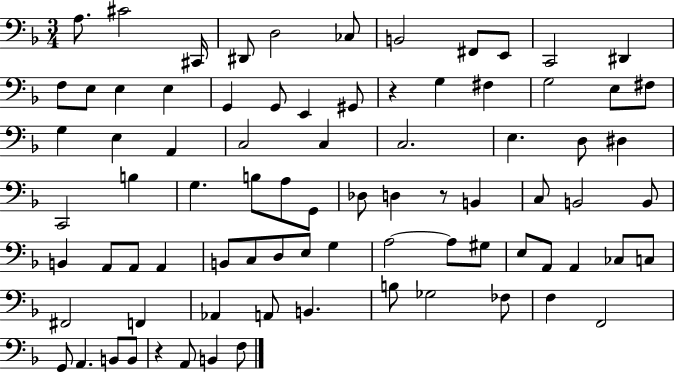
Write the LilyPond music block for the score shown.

{
  \clef bass
  \numericTimeSignature
  \time 3/4
  \key f \major
  a8. cis'2 cis,16 | dis,8 d2 ces8 | b,2 fis,8 e,8 | c,2 dis,4 | \break f8 e8 e4 e4 | g,4 g,8 e,4 gis,8 | r4 g4 fis4 | g2 e8 fis8 | \break g4 e4 a,4 | c2 c4 | c2. | e4. d8 dis4 | \break c,2 b4 | g4. b8 a8 g,8 | des8 d4 r8 b,4 | c8 b,2 b,8 | \break b,4 a,8 a,8 a,4 | b,8 c8 d8 e8 g4 | a2~ a8 gis8 | e8 a,8 a,4 ces8 c8 | \break fis,2 f,4 | aes,4 a,8 b,4. | b8 ges2 fes8 | f4 f,2 | \break g,8 a,4. b,8 b,8 | r4 a,8 b,4 f8 | \bar "|."
}